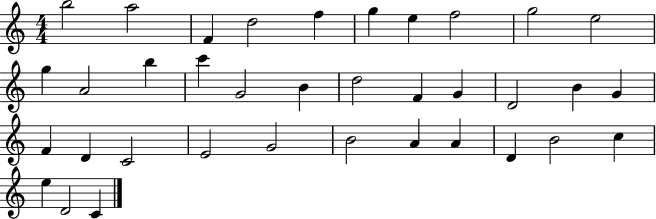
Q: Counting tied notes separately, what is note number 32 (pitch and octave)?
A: B4